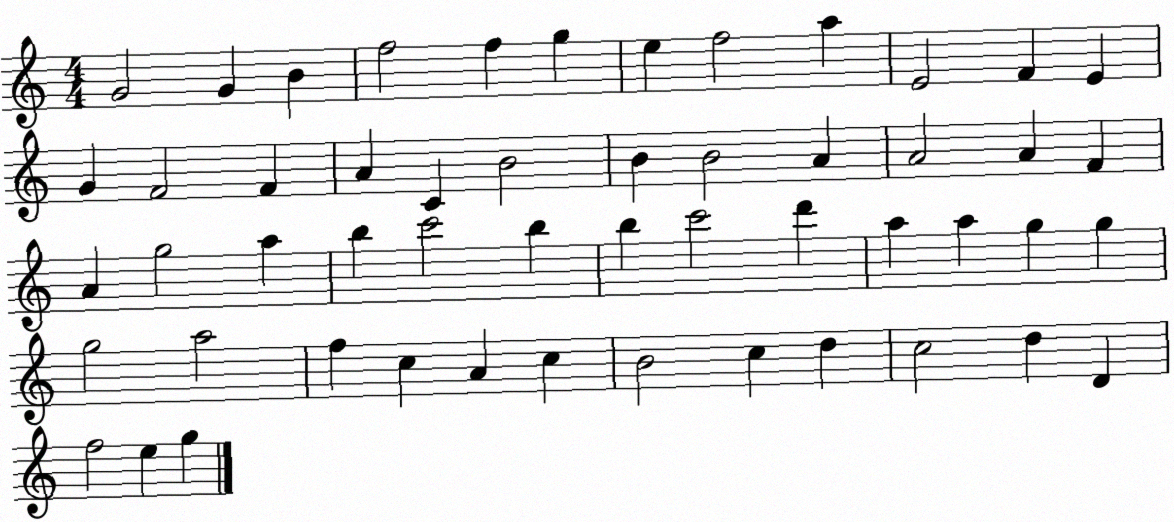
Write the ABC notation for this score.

X:1
T:
M:4/4
L:1/8
K:C
G4 G2 B2 | f4 f2 g2 | e2 f4 a2 | E4 F2 E2 |
G2 F4 F2 | A2 C2 B4 | B2 B4 A2 | A4 A2 F2 |
A2 g4 a2 | b2 c'4 b2 | b2 c'4 d'2 | a2 a2 g2 g2 |
g4 a4 | f2 c2 A2 c2 | B4 c2 d2 | c4 d2 D2 |
f4 e2 g2 |]